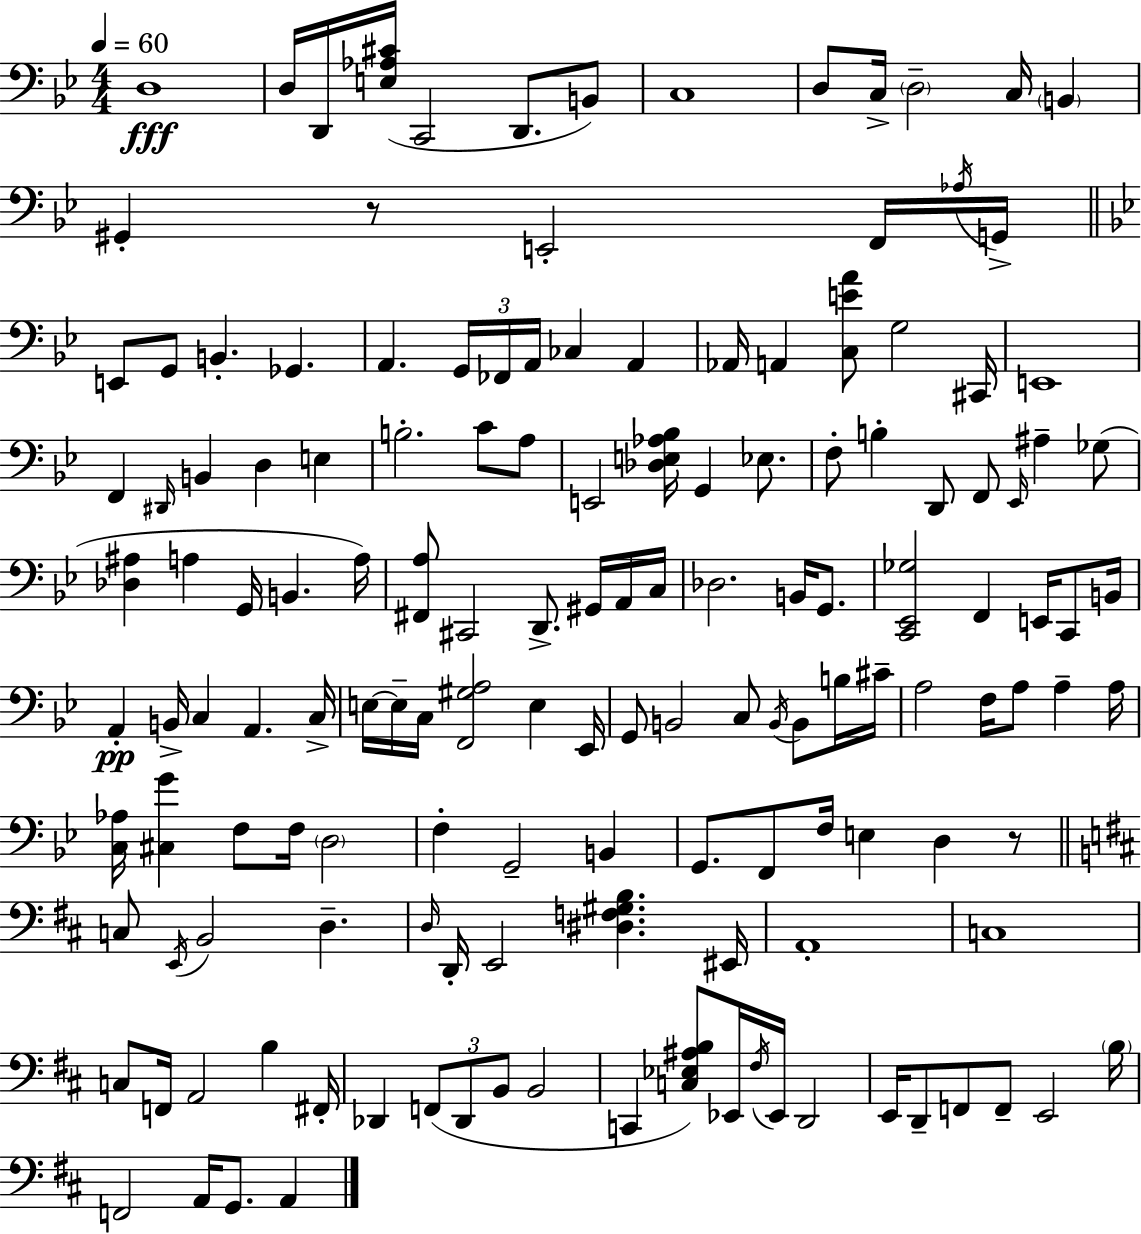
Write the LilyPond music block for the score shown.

{
  \clef bass
  \numericTimeSignature
  \time 4/4
  \key g \minor
  \tempo 4 = 60
  d1\fff | d16 d,16 <e aes cis'>16( c,2 d,8. b,8) | c1 | d8 c16-> \parenthesize d2-- c16 \parenthesize b,4 | \break gis,4-. r8 e,2-. f,16 \acciaccatura { aes16 } g,16-> | \bar "||" \break \key g \minor e,8 g,8 b,4.-. ges,4. | a,4. \tuplet 3/2 { g,16 fes,16 a,16 } ces4 a,4 | aes,16 a,4 <c e' a'>8 g2 cis,16 | e,1 | \break f,4 \grace { dis,16 } b,4 d4 e4 | b2.-. c'8 a8 | e,2 <des e aes bes>16 g,4 ees8. | f8-. b4-. d,8 f,8 \grace { ees,16 } ais4-- ges8( | \break <des ais>4 a4 g,16 b,4. a16) | <fis, a>8 cis,2 d,8.-> gis,16 a,16 c16 | des2. b,16 g,8. | <c, ees, ges>2 f,4 e,16 c,8 b,16 | \break a,4-.\pp b,16-> c4 a,4. c16-> | e16~ e16-- c16 <f, gis a>2 e4 ees,16 | g,8 b,2 c8 \acciaccatura { b,16 } b,8 b16 cis'16-- | a2 f16 a8 a4-- a16 | \break <c aes>16 <cis g'>4 f8 f16 \parenthesize d2 | f4-. g,2-- b,4 | g,8. f,8 f16 e4 d4 r8 | \bar "||" \break \key b \minor c8 \acciaccatura { e,16 } b,2 d4.-- | \grace { d16 } d,16-. e,2 <dis f gis b>4. eis,16 | a,1-. | c1 | \break c8 f,16 a,2 b4 fis,16-. | des,4 \tuplet 3/2 { f,8( des,8 b,8 } b,2 | c,4 <c ees ais b>8) ees,16 \acciaccatura { fis16 } ees,16 d,2 | e,16 d,8-- f,8 f,8-- e,2 \parenthesize b16 | \break f,2 a,16 g,8. a,4 | \bar "|."
}